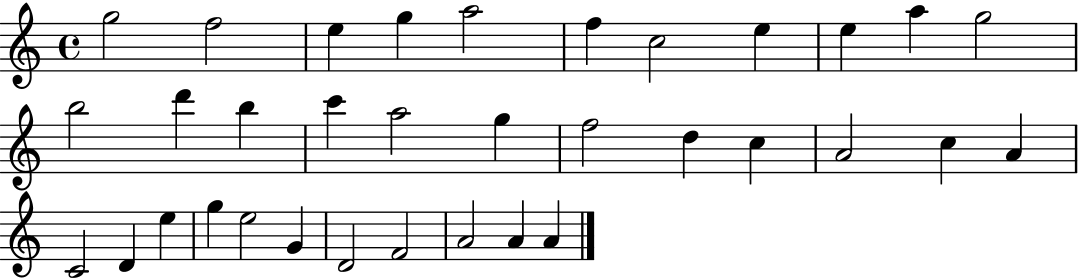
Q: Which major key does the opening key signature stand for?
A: C major